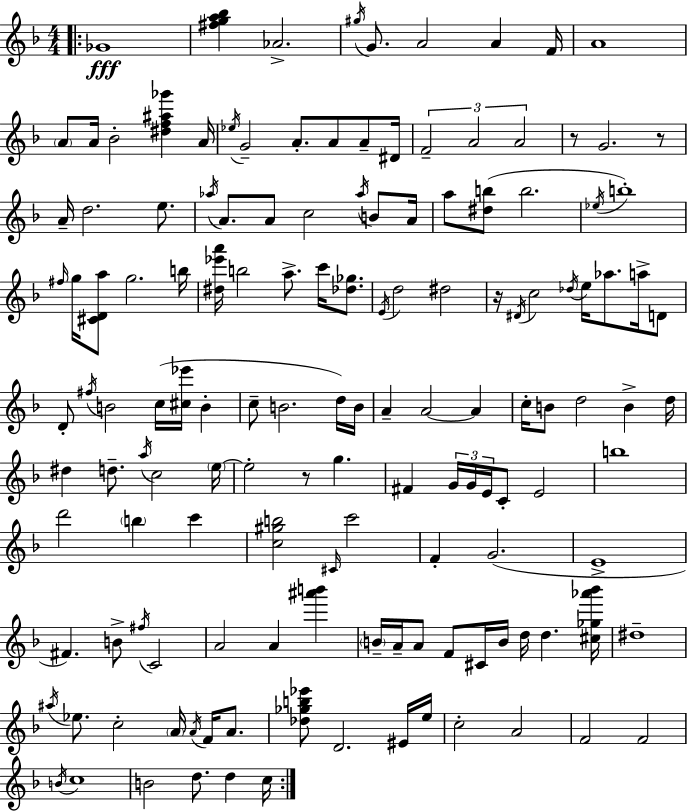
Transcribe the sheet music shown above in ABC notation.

X:1
T:
M:4/4
L:1/8
K:F
|: !fff!_G8 | [^fgab]2 !accent!_A6 | {/^g/2} =G3/2 A4 A2 F/2 | A8 |
A A/2 .B4 [^df^a_g']2 =A/2 | {/_e/2} !tenuto!G4 .A3/2 A !tenuto!A ^D/2 | (3!tenuto!F4 A4 A4 | z G6 z |
!tenuto!A/2 d6 e3/2 | {/_a/2} =A3/2 =A c4 {/_a/2} =B =A/2 | a ([^d=b] =b6 | {/_e/2} .=b8) |
{^f/2} g/2 [^CDa] g6 =b/2 | [^d_e'a']/2 =b4 !accent!a3/2 c'/2 [_d_g]3/2 | {/E/2} d4 ^d4 | z/2 {/^D/2} c4 {/_d/2} e/2 _a3/2 !accent!=a/2 =D |
.D {/^f/2} =B4 (c/2 [^c_e']/2 .=B2 | !tenuto!c =B6 d/2) =B/2 | !tenuto!A2 A4- A2 | .c/2 =B d4 !accent!=B2 d/2 |
^d2 !tenuto!=d3/2 {/a/2} c4 e/2- | .e4 z g3 | ^F2 (3G/2 G/2 E/2 .C E4 | =b8 |
d'4 =b2 c'2 | [c^g=b]4 {^C/2} =c'4 | .F2 (G6 | !accent!E8 |
^F3) !accent!=B {/^f/2} C4 | A4 A2 [^a'=b']2 | !tenuto!=B/2 !tenuto!A/2 A F ^C/2 =B/2 d/2 d3 [^c_g_a'_b']/2 | !tenuto!^d8 |
{/^a/2} _e3/2 .c4 =A/2 {/=A/2} F/2 =A3/2 | [_d_g=b_e'] =D6 ^E/2 =e/2 | .c4 A4 | F4 F4 |
{/=B/2} c8 | =B4 d3/2 d2 c/2 :|